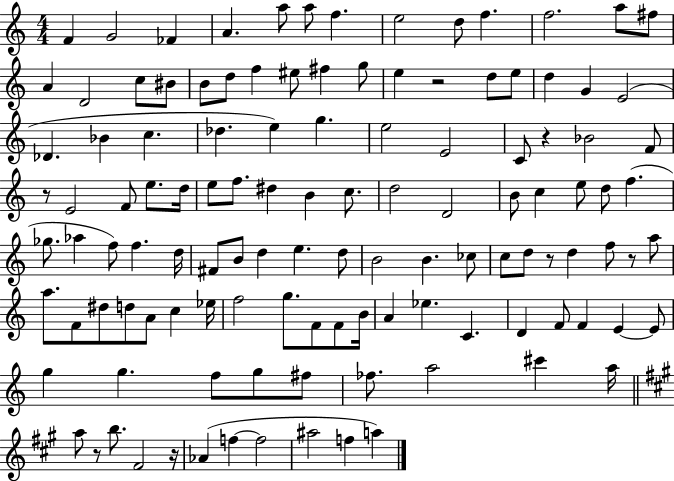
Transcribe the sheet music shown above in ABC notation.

X:1
T:
M:4/4
L:1/8
K:C
F2 G4 _F2 | A3 a a f3 | e4 d f3 | f6 a ^f |
A2 D4 c ^B | B d f2 ^e ^f2 g | e2 z4 d e | d2 G2 (E4 |
_D3 _B2 c3 | _d3 e2) g3 | e4 E4 | C z2 _B4 F |
z E4 F e3/2 d/2 | e f3/2 ^d2 B2 c3/2 | d4 D4 | B c2 e d (f3 |
_g3/2 _a2 f) f3 d/2 | ^F B d2 e3 d | B4 B3 _c | c d z d2 f z a |
a3/2 F ^d =d A c2 _e/2 | f4 g3/2 F F B/2 | A2 _e3 C3 | D2 F F2 E2- E |
g2 g3 f g ^f | _f3/2 a4 ^c'2 a/2 ||
K:A
a z b3/2 F4 z/2 | (_A2 =f2- =f4 | ^a4 =f2 =a2) |]